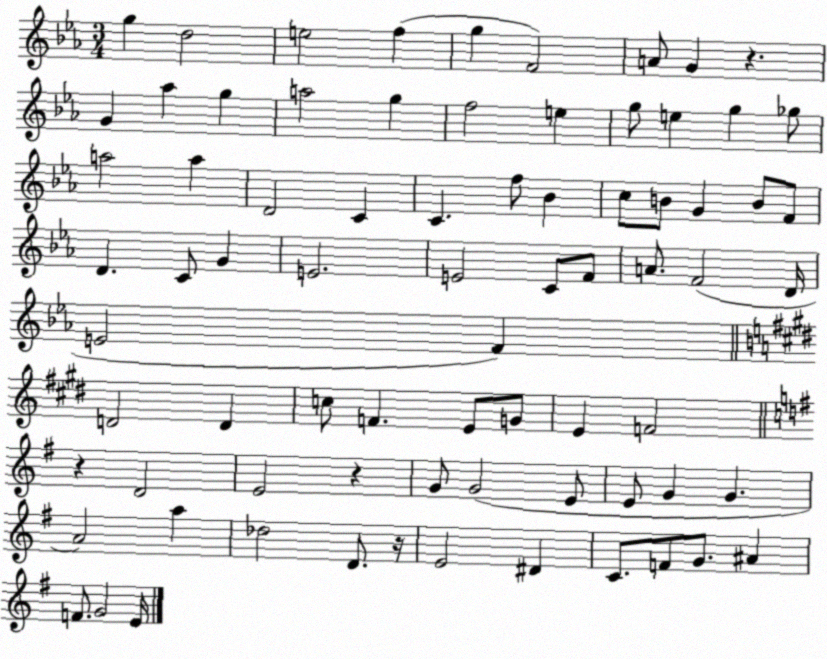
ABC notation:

X:1
T:
M:3/4
L:1/8
K:Eb
g2 d4 | =e4 (f2 | g2 F4) | =A G2 z3 |
G2 a2 g2 | =a4 g2 | f4 =e2 | g =e2 g2 _g |
=a4 =a2 | D4 C2 | C3 f B2 | c =B G2 =B F |
D3 C G2 | =E6 | =E4 C F | =A3/2 (F4 D/2 |
=E4 F2) ||
K:E
=D4 =D2 | =c =F3 E =G | E2 =F4 ||
K:Em
z2 D4 | E4 z2 | G (G4 E | E G2 G3 |
A4) a2 | _d4 =D3/2 z/2 | E4 ^D2 | C3/2 =F G3/2 ^A2 |
=F3/2 G4 E/2 |]